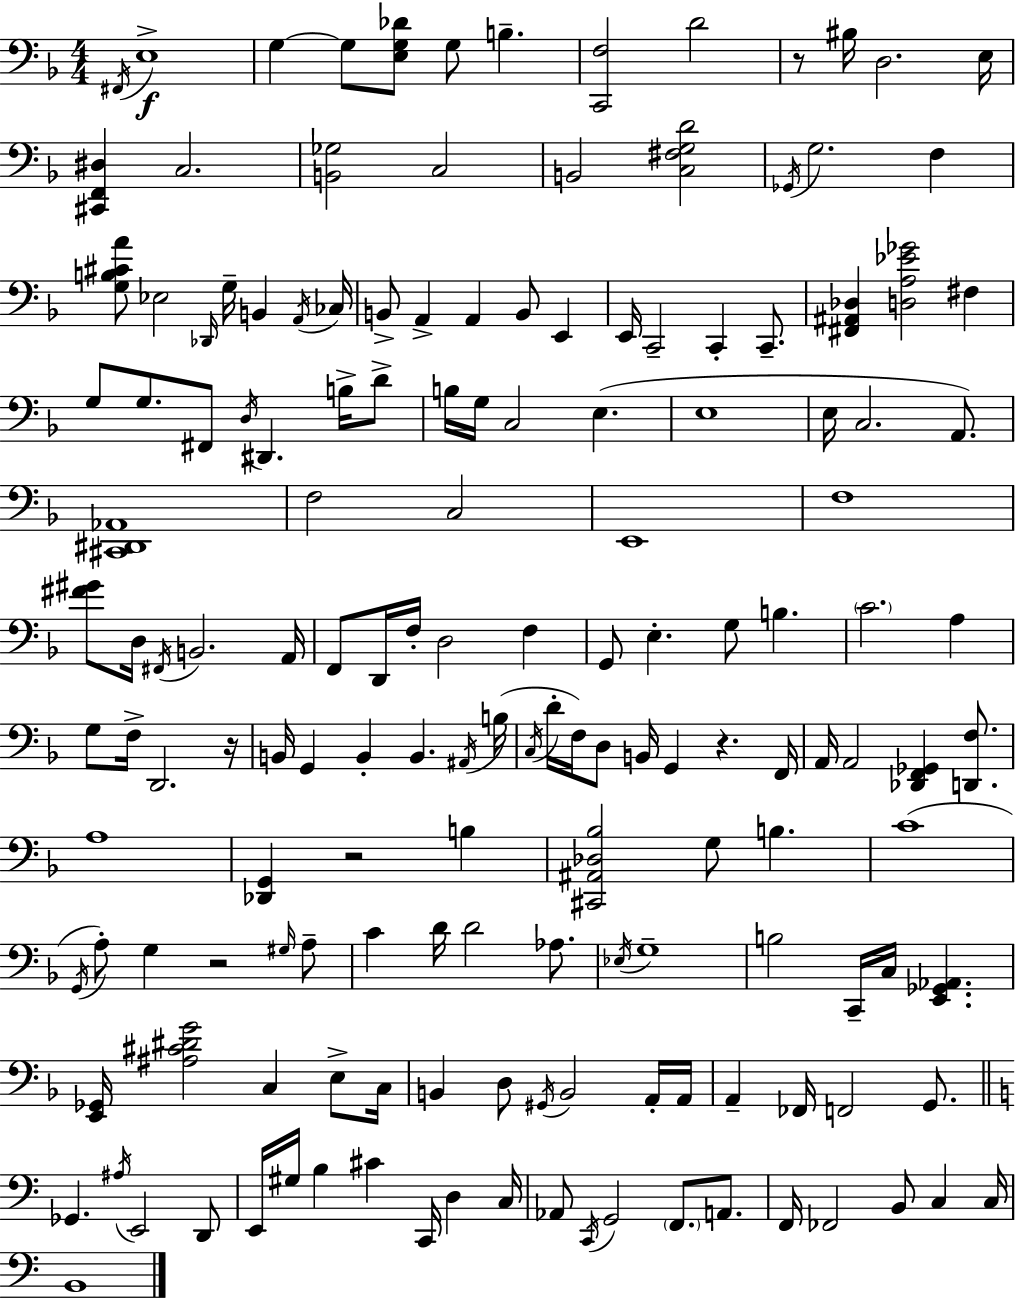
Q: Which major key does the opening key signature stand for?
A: F major